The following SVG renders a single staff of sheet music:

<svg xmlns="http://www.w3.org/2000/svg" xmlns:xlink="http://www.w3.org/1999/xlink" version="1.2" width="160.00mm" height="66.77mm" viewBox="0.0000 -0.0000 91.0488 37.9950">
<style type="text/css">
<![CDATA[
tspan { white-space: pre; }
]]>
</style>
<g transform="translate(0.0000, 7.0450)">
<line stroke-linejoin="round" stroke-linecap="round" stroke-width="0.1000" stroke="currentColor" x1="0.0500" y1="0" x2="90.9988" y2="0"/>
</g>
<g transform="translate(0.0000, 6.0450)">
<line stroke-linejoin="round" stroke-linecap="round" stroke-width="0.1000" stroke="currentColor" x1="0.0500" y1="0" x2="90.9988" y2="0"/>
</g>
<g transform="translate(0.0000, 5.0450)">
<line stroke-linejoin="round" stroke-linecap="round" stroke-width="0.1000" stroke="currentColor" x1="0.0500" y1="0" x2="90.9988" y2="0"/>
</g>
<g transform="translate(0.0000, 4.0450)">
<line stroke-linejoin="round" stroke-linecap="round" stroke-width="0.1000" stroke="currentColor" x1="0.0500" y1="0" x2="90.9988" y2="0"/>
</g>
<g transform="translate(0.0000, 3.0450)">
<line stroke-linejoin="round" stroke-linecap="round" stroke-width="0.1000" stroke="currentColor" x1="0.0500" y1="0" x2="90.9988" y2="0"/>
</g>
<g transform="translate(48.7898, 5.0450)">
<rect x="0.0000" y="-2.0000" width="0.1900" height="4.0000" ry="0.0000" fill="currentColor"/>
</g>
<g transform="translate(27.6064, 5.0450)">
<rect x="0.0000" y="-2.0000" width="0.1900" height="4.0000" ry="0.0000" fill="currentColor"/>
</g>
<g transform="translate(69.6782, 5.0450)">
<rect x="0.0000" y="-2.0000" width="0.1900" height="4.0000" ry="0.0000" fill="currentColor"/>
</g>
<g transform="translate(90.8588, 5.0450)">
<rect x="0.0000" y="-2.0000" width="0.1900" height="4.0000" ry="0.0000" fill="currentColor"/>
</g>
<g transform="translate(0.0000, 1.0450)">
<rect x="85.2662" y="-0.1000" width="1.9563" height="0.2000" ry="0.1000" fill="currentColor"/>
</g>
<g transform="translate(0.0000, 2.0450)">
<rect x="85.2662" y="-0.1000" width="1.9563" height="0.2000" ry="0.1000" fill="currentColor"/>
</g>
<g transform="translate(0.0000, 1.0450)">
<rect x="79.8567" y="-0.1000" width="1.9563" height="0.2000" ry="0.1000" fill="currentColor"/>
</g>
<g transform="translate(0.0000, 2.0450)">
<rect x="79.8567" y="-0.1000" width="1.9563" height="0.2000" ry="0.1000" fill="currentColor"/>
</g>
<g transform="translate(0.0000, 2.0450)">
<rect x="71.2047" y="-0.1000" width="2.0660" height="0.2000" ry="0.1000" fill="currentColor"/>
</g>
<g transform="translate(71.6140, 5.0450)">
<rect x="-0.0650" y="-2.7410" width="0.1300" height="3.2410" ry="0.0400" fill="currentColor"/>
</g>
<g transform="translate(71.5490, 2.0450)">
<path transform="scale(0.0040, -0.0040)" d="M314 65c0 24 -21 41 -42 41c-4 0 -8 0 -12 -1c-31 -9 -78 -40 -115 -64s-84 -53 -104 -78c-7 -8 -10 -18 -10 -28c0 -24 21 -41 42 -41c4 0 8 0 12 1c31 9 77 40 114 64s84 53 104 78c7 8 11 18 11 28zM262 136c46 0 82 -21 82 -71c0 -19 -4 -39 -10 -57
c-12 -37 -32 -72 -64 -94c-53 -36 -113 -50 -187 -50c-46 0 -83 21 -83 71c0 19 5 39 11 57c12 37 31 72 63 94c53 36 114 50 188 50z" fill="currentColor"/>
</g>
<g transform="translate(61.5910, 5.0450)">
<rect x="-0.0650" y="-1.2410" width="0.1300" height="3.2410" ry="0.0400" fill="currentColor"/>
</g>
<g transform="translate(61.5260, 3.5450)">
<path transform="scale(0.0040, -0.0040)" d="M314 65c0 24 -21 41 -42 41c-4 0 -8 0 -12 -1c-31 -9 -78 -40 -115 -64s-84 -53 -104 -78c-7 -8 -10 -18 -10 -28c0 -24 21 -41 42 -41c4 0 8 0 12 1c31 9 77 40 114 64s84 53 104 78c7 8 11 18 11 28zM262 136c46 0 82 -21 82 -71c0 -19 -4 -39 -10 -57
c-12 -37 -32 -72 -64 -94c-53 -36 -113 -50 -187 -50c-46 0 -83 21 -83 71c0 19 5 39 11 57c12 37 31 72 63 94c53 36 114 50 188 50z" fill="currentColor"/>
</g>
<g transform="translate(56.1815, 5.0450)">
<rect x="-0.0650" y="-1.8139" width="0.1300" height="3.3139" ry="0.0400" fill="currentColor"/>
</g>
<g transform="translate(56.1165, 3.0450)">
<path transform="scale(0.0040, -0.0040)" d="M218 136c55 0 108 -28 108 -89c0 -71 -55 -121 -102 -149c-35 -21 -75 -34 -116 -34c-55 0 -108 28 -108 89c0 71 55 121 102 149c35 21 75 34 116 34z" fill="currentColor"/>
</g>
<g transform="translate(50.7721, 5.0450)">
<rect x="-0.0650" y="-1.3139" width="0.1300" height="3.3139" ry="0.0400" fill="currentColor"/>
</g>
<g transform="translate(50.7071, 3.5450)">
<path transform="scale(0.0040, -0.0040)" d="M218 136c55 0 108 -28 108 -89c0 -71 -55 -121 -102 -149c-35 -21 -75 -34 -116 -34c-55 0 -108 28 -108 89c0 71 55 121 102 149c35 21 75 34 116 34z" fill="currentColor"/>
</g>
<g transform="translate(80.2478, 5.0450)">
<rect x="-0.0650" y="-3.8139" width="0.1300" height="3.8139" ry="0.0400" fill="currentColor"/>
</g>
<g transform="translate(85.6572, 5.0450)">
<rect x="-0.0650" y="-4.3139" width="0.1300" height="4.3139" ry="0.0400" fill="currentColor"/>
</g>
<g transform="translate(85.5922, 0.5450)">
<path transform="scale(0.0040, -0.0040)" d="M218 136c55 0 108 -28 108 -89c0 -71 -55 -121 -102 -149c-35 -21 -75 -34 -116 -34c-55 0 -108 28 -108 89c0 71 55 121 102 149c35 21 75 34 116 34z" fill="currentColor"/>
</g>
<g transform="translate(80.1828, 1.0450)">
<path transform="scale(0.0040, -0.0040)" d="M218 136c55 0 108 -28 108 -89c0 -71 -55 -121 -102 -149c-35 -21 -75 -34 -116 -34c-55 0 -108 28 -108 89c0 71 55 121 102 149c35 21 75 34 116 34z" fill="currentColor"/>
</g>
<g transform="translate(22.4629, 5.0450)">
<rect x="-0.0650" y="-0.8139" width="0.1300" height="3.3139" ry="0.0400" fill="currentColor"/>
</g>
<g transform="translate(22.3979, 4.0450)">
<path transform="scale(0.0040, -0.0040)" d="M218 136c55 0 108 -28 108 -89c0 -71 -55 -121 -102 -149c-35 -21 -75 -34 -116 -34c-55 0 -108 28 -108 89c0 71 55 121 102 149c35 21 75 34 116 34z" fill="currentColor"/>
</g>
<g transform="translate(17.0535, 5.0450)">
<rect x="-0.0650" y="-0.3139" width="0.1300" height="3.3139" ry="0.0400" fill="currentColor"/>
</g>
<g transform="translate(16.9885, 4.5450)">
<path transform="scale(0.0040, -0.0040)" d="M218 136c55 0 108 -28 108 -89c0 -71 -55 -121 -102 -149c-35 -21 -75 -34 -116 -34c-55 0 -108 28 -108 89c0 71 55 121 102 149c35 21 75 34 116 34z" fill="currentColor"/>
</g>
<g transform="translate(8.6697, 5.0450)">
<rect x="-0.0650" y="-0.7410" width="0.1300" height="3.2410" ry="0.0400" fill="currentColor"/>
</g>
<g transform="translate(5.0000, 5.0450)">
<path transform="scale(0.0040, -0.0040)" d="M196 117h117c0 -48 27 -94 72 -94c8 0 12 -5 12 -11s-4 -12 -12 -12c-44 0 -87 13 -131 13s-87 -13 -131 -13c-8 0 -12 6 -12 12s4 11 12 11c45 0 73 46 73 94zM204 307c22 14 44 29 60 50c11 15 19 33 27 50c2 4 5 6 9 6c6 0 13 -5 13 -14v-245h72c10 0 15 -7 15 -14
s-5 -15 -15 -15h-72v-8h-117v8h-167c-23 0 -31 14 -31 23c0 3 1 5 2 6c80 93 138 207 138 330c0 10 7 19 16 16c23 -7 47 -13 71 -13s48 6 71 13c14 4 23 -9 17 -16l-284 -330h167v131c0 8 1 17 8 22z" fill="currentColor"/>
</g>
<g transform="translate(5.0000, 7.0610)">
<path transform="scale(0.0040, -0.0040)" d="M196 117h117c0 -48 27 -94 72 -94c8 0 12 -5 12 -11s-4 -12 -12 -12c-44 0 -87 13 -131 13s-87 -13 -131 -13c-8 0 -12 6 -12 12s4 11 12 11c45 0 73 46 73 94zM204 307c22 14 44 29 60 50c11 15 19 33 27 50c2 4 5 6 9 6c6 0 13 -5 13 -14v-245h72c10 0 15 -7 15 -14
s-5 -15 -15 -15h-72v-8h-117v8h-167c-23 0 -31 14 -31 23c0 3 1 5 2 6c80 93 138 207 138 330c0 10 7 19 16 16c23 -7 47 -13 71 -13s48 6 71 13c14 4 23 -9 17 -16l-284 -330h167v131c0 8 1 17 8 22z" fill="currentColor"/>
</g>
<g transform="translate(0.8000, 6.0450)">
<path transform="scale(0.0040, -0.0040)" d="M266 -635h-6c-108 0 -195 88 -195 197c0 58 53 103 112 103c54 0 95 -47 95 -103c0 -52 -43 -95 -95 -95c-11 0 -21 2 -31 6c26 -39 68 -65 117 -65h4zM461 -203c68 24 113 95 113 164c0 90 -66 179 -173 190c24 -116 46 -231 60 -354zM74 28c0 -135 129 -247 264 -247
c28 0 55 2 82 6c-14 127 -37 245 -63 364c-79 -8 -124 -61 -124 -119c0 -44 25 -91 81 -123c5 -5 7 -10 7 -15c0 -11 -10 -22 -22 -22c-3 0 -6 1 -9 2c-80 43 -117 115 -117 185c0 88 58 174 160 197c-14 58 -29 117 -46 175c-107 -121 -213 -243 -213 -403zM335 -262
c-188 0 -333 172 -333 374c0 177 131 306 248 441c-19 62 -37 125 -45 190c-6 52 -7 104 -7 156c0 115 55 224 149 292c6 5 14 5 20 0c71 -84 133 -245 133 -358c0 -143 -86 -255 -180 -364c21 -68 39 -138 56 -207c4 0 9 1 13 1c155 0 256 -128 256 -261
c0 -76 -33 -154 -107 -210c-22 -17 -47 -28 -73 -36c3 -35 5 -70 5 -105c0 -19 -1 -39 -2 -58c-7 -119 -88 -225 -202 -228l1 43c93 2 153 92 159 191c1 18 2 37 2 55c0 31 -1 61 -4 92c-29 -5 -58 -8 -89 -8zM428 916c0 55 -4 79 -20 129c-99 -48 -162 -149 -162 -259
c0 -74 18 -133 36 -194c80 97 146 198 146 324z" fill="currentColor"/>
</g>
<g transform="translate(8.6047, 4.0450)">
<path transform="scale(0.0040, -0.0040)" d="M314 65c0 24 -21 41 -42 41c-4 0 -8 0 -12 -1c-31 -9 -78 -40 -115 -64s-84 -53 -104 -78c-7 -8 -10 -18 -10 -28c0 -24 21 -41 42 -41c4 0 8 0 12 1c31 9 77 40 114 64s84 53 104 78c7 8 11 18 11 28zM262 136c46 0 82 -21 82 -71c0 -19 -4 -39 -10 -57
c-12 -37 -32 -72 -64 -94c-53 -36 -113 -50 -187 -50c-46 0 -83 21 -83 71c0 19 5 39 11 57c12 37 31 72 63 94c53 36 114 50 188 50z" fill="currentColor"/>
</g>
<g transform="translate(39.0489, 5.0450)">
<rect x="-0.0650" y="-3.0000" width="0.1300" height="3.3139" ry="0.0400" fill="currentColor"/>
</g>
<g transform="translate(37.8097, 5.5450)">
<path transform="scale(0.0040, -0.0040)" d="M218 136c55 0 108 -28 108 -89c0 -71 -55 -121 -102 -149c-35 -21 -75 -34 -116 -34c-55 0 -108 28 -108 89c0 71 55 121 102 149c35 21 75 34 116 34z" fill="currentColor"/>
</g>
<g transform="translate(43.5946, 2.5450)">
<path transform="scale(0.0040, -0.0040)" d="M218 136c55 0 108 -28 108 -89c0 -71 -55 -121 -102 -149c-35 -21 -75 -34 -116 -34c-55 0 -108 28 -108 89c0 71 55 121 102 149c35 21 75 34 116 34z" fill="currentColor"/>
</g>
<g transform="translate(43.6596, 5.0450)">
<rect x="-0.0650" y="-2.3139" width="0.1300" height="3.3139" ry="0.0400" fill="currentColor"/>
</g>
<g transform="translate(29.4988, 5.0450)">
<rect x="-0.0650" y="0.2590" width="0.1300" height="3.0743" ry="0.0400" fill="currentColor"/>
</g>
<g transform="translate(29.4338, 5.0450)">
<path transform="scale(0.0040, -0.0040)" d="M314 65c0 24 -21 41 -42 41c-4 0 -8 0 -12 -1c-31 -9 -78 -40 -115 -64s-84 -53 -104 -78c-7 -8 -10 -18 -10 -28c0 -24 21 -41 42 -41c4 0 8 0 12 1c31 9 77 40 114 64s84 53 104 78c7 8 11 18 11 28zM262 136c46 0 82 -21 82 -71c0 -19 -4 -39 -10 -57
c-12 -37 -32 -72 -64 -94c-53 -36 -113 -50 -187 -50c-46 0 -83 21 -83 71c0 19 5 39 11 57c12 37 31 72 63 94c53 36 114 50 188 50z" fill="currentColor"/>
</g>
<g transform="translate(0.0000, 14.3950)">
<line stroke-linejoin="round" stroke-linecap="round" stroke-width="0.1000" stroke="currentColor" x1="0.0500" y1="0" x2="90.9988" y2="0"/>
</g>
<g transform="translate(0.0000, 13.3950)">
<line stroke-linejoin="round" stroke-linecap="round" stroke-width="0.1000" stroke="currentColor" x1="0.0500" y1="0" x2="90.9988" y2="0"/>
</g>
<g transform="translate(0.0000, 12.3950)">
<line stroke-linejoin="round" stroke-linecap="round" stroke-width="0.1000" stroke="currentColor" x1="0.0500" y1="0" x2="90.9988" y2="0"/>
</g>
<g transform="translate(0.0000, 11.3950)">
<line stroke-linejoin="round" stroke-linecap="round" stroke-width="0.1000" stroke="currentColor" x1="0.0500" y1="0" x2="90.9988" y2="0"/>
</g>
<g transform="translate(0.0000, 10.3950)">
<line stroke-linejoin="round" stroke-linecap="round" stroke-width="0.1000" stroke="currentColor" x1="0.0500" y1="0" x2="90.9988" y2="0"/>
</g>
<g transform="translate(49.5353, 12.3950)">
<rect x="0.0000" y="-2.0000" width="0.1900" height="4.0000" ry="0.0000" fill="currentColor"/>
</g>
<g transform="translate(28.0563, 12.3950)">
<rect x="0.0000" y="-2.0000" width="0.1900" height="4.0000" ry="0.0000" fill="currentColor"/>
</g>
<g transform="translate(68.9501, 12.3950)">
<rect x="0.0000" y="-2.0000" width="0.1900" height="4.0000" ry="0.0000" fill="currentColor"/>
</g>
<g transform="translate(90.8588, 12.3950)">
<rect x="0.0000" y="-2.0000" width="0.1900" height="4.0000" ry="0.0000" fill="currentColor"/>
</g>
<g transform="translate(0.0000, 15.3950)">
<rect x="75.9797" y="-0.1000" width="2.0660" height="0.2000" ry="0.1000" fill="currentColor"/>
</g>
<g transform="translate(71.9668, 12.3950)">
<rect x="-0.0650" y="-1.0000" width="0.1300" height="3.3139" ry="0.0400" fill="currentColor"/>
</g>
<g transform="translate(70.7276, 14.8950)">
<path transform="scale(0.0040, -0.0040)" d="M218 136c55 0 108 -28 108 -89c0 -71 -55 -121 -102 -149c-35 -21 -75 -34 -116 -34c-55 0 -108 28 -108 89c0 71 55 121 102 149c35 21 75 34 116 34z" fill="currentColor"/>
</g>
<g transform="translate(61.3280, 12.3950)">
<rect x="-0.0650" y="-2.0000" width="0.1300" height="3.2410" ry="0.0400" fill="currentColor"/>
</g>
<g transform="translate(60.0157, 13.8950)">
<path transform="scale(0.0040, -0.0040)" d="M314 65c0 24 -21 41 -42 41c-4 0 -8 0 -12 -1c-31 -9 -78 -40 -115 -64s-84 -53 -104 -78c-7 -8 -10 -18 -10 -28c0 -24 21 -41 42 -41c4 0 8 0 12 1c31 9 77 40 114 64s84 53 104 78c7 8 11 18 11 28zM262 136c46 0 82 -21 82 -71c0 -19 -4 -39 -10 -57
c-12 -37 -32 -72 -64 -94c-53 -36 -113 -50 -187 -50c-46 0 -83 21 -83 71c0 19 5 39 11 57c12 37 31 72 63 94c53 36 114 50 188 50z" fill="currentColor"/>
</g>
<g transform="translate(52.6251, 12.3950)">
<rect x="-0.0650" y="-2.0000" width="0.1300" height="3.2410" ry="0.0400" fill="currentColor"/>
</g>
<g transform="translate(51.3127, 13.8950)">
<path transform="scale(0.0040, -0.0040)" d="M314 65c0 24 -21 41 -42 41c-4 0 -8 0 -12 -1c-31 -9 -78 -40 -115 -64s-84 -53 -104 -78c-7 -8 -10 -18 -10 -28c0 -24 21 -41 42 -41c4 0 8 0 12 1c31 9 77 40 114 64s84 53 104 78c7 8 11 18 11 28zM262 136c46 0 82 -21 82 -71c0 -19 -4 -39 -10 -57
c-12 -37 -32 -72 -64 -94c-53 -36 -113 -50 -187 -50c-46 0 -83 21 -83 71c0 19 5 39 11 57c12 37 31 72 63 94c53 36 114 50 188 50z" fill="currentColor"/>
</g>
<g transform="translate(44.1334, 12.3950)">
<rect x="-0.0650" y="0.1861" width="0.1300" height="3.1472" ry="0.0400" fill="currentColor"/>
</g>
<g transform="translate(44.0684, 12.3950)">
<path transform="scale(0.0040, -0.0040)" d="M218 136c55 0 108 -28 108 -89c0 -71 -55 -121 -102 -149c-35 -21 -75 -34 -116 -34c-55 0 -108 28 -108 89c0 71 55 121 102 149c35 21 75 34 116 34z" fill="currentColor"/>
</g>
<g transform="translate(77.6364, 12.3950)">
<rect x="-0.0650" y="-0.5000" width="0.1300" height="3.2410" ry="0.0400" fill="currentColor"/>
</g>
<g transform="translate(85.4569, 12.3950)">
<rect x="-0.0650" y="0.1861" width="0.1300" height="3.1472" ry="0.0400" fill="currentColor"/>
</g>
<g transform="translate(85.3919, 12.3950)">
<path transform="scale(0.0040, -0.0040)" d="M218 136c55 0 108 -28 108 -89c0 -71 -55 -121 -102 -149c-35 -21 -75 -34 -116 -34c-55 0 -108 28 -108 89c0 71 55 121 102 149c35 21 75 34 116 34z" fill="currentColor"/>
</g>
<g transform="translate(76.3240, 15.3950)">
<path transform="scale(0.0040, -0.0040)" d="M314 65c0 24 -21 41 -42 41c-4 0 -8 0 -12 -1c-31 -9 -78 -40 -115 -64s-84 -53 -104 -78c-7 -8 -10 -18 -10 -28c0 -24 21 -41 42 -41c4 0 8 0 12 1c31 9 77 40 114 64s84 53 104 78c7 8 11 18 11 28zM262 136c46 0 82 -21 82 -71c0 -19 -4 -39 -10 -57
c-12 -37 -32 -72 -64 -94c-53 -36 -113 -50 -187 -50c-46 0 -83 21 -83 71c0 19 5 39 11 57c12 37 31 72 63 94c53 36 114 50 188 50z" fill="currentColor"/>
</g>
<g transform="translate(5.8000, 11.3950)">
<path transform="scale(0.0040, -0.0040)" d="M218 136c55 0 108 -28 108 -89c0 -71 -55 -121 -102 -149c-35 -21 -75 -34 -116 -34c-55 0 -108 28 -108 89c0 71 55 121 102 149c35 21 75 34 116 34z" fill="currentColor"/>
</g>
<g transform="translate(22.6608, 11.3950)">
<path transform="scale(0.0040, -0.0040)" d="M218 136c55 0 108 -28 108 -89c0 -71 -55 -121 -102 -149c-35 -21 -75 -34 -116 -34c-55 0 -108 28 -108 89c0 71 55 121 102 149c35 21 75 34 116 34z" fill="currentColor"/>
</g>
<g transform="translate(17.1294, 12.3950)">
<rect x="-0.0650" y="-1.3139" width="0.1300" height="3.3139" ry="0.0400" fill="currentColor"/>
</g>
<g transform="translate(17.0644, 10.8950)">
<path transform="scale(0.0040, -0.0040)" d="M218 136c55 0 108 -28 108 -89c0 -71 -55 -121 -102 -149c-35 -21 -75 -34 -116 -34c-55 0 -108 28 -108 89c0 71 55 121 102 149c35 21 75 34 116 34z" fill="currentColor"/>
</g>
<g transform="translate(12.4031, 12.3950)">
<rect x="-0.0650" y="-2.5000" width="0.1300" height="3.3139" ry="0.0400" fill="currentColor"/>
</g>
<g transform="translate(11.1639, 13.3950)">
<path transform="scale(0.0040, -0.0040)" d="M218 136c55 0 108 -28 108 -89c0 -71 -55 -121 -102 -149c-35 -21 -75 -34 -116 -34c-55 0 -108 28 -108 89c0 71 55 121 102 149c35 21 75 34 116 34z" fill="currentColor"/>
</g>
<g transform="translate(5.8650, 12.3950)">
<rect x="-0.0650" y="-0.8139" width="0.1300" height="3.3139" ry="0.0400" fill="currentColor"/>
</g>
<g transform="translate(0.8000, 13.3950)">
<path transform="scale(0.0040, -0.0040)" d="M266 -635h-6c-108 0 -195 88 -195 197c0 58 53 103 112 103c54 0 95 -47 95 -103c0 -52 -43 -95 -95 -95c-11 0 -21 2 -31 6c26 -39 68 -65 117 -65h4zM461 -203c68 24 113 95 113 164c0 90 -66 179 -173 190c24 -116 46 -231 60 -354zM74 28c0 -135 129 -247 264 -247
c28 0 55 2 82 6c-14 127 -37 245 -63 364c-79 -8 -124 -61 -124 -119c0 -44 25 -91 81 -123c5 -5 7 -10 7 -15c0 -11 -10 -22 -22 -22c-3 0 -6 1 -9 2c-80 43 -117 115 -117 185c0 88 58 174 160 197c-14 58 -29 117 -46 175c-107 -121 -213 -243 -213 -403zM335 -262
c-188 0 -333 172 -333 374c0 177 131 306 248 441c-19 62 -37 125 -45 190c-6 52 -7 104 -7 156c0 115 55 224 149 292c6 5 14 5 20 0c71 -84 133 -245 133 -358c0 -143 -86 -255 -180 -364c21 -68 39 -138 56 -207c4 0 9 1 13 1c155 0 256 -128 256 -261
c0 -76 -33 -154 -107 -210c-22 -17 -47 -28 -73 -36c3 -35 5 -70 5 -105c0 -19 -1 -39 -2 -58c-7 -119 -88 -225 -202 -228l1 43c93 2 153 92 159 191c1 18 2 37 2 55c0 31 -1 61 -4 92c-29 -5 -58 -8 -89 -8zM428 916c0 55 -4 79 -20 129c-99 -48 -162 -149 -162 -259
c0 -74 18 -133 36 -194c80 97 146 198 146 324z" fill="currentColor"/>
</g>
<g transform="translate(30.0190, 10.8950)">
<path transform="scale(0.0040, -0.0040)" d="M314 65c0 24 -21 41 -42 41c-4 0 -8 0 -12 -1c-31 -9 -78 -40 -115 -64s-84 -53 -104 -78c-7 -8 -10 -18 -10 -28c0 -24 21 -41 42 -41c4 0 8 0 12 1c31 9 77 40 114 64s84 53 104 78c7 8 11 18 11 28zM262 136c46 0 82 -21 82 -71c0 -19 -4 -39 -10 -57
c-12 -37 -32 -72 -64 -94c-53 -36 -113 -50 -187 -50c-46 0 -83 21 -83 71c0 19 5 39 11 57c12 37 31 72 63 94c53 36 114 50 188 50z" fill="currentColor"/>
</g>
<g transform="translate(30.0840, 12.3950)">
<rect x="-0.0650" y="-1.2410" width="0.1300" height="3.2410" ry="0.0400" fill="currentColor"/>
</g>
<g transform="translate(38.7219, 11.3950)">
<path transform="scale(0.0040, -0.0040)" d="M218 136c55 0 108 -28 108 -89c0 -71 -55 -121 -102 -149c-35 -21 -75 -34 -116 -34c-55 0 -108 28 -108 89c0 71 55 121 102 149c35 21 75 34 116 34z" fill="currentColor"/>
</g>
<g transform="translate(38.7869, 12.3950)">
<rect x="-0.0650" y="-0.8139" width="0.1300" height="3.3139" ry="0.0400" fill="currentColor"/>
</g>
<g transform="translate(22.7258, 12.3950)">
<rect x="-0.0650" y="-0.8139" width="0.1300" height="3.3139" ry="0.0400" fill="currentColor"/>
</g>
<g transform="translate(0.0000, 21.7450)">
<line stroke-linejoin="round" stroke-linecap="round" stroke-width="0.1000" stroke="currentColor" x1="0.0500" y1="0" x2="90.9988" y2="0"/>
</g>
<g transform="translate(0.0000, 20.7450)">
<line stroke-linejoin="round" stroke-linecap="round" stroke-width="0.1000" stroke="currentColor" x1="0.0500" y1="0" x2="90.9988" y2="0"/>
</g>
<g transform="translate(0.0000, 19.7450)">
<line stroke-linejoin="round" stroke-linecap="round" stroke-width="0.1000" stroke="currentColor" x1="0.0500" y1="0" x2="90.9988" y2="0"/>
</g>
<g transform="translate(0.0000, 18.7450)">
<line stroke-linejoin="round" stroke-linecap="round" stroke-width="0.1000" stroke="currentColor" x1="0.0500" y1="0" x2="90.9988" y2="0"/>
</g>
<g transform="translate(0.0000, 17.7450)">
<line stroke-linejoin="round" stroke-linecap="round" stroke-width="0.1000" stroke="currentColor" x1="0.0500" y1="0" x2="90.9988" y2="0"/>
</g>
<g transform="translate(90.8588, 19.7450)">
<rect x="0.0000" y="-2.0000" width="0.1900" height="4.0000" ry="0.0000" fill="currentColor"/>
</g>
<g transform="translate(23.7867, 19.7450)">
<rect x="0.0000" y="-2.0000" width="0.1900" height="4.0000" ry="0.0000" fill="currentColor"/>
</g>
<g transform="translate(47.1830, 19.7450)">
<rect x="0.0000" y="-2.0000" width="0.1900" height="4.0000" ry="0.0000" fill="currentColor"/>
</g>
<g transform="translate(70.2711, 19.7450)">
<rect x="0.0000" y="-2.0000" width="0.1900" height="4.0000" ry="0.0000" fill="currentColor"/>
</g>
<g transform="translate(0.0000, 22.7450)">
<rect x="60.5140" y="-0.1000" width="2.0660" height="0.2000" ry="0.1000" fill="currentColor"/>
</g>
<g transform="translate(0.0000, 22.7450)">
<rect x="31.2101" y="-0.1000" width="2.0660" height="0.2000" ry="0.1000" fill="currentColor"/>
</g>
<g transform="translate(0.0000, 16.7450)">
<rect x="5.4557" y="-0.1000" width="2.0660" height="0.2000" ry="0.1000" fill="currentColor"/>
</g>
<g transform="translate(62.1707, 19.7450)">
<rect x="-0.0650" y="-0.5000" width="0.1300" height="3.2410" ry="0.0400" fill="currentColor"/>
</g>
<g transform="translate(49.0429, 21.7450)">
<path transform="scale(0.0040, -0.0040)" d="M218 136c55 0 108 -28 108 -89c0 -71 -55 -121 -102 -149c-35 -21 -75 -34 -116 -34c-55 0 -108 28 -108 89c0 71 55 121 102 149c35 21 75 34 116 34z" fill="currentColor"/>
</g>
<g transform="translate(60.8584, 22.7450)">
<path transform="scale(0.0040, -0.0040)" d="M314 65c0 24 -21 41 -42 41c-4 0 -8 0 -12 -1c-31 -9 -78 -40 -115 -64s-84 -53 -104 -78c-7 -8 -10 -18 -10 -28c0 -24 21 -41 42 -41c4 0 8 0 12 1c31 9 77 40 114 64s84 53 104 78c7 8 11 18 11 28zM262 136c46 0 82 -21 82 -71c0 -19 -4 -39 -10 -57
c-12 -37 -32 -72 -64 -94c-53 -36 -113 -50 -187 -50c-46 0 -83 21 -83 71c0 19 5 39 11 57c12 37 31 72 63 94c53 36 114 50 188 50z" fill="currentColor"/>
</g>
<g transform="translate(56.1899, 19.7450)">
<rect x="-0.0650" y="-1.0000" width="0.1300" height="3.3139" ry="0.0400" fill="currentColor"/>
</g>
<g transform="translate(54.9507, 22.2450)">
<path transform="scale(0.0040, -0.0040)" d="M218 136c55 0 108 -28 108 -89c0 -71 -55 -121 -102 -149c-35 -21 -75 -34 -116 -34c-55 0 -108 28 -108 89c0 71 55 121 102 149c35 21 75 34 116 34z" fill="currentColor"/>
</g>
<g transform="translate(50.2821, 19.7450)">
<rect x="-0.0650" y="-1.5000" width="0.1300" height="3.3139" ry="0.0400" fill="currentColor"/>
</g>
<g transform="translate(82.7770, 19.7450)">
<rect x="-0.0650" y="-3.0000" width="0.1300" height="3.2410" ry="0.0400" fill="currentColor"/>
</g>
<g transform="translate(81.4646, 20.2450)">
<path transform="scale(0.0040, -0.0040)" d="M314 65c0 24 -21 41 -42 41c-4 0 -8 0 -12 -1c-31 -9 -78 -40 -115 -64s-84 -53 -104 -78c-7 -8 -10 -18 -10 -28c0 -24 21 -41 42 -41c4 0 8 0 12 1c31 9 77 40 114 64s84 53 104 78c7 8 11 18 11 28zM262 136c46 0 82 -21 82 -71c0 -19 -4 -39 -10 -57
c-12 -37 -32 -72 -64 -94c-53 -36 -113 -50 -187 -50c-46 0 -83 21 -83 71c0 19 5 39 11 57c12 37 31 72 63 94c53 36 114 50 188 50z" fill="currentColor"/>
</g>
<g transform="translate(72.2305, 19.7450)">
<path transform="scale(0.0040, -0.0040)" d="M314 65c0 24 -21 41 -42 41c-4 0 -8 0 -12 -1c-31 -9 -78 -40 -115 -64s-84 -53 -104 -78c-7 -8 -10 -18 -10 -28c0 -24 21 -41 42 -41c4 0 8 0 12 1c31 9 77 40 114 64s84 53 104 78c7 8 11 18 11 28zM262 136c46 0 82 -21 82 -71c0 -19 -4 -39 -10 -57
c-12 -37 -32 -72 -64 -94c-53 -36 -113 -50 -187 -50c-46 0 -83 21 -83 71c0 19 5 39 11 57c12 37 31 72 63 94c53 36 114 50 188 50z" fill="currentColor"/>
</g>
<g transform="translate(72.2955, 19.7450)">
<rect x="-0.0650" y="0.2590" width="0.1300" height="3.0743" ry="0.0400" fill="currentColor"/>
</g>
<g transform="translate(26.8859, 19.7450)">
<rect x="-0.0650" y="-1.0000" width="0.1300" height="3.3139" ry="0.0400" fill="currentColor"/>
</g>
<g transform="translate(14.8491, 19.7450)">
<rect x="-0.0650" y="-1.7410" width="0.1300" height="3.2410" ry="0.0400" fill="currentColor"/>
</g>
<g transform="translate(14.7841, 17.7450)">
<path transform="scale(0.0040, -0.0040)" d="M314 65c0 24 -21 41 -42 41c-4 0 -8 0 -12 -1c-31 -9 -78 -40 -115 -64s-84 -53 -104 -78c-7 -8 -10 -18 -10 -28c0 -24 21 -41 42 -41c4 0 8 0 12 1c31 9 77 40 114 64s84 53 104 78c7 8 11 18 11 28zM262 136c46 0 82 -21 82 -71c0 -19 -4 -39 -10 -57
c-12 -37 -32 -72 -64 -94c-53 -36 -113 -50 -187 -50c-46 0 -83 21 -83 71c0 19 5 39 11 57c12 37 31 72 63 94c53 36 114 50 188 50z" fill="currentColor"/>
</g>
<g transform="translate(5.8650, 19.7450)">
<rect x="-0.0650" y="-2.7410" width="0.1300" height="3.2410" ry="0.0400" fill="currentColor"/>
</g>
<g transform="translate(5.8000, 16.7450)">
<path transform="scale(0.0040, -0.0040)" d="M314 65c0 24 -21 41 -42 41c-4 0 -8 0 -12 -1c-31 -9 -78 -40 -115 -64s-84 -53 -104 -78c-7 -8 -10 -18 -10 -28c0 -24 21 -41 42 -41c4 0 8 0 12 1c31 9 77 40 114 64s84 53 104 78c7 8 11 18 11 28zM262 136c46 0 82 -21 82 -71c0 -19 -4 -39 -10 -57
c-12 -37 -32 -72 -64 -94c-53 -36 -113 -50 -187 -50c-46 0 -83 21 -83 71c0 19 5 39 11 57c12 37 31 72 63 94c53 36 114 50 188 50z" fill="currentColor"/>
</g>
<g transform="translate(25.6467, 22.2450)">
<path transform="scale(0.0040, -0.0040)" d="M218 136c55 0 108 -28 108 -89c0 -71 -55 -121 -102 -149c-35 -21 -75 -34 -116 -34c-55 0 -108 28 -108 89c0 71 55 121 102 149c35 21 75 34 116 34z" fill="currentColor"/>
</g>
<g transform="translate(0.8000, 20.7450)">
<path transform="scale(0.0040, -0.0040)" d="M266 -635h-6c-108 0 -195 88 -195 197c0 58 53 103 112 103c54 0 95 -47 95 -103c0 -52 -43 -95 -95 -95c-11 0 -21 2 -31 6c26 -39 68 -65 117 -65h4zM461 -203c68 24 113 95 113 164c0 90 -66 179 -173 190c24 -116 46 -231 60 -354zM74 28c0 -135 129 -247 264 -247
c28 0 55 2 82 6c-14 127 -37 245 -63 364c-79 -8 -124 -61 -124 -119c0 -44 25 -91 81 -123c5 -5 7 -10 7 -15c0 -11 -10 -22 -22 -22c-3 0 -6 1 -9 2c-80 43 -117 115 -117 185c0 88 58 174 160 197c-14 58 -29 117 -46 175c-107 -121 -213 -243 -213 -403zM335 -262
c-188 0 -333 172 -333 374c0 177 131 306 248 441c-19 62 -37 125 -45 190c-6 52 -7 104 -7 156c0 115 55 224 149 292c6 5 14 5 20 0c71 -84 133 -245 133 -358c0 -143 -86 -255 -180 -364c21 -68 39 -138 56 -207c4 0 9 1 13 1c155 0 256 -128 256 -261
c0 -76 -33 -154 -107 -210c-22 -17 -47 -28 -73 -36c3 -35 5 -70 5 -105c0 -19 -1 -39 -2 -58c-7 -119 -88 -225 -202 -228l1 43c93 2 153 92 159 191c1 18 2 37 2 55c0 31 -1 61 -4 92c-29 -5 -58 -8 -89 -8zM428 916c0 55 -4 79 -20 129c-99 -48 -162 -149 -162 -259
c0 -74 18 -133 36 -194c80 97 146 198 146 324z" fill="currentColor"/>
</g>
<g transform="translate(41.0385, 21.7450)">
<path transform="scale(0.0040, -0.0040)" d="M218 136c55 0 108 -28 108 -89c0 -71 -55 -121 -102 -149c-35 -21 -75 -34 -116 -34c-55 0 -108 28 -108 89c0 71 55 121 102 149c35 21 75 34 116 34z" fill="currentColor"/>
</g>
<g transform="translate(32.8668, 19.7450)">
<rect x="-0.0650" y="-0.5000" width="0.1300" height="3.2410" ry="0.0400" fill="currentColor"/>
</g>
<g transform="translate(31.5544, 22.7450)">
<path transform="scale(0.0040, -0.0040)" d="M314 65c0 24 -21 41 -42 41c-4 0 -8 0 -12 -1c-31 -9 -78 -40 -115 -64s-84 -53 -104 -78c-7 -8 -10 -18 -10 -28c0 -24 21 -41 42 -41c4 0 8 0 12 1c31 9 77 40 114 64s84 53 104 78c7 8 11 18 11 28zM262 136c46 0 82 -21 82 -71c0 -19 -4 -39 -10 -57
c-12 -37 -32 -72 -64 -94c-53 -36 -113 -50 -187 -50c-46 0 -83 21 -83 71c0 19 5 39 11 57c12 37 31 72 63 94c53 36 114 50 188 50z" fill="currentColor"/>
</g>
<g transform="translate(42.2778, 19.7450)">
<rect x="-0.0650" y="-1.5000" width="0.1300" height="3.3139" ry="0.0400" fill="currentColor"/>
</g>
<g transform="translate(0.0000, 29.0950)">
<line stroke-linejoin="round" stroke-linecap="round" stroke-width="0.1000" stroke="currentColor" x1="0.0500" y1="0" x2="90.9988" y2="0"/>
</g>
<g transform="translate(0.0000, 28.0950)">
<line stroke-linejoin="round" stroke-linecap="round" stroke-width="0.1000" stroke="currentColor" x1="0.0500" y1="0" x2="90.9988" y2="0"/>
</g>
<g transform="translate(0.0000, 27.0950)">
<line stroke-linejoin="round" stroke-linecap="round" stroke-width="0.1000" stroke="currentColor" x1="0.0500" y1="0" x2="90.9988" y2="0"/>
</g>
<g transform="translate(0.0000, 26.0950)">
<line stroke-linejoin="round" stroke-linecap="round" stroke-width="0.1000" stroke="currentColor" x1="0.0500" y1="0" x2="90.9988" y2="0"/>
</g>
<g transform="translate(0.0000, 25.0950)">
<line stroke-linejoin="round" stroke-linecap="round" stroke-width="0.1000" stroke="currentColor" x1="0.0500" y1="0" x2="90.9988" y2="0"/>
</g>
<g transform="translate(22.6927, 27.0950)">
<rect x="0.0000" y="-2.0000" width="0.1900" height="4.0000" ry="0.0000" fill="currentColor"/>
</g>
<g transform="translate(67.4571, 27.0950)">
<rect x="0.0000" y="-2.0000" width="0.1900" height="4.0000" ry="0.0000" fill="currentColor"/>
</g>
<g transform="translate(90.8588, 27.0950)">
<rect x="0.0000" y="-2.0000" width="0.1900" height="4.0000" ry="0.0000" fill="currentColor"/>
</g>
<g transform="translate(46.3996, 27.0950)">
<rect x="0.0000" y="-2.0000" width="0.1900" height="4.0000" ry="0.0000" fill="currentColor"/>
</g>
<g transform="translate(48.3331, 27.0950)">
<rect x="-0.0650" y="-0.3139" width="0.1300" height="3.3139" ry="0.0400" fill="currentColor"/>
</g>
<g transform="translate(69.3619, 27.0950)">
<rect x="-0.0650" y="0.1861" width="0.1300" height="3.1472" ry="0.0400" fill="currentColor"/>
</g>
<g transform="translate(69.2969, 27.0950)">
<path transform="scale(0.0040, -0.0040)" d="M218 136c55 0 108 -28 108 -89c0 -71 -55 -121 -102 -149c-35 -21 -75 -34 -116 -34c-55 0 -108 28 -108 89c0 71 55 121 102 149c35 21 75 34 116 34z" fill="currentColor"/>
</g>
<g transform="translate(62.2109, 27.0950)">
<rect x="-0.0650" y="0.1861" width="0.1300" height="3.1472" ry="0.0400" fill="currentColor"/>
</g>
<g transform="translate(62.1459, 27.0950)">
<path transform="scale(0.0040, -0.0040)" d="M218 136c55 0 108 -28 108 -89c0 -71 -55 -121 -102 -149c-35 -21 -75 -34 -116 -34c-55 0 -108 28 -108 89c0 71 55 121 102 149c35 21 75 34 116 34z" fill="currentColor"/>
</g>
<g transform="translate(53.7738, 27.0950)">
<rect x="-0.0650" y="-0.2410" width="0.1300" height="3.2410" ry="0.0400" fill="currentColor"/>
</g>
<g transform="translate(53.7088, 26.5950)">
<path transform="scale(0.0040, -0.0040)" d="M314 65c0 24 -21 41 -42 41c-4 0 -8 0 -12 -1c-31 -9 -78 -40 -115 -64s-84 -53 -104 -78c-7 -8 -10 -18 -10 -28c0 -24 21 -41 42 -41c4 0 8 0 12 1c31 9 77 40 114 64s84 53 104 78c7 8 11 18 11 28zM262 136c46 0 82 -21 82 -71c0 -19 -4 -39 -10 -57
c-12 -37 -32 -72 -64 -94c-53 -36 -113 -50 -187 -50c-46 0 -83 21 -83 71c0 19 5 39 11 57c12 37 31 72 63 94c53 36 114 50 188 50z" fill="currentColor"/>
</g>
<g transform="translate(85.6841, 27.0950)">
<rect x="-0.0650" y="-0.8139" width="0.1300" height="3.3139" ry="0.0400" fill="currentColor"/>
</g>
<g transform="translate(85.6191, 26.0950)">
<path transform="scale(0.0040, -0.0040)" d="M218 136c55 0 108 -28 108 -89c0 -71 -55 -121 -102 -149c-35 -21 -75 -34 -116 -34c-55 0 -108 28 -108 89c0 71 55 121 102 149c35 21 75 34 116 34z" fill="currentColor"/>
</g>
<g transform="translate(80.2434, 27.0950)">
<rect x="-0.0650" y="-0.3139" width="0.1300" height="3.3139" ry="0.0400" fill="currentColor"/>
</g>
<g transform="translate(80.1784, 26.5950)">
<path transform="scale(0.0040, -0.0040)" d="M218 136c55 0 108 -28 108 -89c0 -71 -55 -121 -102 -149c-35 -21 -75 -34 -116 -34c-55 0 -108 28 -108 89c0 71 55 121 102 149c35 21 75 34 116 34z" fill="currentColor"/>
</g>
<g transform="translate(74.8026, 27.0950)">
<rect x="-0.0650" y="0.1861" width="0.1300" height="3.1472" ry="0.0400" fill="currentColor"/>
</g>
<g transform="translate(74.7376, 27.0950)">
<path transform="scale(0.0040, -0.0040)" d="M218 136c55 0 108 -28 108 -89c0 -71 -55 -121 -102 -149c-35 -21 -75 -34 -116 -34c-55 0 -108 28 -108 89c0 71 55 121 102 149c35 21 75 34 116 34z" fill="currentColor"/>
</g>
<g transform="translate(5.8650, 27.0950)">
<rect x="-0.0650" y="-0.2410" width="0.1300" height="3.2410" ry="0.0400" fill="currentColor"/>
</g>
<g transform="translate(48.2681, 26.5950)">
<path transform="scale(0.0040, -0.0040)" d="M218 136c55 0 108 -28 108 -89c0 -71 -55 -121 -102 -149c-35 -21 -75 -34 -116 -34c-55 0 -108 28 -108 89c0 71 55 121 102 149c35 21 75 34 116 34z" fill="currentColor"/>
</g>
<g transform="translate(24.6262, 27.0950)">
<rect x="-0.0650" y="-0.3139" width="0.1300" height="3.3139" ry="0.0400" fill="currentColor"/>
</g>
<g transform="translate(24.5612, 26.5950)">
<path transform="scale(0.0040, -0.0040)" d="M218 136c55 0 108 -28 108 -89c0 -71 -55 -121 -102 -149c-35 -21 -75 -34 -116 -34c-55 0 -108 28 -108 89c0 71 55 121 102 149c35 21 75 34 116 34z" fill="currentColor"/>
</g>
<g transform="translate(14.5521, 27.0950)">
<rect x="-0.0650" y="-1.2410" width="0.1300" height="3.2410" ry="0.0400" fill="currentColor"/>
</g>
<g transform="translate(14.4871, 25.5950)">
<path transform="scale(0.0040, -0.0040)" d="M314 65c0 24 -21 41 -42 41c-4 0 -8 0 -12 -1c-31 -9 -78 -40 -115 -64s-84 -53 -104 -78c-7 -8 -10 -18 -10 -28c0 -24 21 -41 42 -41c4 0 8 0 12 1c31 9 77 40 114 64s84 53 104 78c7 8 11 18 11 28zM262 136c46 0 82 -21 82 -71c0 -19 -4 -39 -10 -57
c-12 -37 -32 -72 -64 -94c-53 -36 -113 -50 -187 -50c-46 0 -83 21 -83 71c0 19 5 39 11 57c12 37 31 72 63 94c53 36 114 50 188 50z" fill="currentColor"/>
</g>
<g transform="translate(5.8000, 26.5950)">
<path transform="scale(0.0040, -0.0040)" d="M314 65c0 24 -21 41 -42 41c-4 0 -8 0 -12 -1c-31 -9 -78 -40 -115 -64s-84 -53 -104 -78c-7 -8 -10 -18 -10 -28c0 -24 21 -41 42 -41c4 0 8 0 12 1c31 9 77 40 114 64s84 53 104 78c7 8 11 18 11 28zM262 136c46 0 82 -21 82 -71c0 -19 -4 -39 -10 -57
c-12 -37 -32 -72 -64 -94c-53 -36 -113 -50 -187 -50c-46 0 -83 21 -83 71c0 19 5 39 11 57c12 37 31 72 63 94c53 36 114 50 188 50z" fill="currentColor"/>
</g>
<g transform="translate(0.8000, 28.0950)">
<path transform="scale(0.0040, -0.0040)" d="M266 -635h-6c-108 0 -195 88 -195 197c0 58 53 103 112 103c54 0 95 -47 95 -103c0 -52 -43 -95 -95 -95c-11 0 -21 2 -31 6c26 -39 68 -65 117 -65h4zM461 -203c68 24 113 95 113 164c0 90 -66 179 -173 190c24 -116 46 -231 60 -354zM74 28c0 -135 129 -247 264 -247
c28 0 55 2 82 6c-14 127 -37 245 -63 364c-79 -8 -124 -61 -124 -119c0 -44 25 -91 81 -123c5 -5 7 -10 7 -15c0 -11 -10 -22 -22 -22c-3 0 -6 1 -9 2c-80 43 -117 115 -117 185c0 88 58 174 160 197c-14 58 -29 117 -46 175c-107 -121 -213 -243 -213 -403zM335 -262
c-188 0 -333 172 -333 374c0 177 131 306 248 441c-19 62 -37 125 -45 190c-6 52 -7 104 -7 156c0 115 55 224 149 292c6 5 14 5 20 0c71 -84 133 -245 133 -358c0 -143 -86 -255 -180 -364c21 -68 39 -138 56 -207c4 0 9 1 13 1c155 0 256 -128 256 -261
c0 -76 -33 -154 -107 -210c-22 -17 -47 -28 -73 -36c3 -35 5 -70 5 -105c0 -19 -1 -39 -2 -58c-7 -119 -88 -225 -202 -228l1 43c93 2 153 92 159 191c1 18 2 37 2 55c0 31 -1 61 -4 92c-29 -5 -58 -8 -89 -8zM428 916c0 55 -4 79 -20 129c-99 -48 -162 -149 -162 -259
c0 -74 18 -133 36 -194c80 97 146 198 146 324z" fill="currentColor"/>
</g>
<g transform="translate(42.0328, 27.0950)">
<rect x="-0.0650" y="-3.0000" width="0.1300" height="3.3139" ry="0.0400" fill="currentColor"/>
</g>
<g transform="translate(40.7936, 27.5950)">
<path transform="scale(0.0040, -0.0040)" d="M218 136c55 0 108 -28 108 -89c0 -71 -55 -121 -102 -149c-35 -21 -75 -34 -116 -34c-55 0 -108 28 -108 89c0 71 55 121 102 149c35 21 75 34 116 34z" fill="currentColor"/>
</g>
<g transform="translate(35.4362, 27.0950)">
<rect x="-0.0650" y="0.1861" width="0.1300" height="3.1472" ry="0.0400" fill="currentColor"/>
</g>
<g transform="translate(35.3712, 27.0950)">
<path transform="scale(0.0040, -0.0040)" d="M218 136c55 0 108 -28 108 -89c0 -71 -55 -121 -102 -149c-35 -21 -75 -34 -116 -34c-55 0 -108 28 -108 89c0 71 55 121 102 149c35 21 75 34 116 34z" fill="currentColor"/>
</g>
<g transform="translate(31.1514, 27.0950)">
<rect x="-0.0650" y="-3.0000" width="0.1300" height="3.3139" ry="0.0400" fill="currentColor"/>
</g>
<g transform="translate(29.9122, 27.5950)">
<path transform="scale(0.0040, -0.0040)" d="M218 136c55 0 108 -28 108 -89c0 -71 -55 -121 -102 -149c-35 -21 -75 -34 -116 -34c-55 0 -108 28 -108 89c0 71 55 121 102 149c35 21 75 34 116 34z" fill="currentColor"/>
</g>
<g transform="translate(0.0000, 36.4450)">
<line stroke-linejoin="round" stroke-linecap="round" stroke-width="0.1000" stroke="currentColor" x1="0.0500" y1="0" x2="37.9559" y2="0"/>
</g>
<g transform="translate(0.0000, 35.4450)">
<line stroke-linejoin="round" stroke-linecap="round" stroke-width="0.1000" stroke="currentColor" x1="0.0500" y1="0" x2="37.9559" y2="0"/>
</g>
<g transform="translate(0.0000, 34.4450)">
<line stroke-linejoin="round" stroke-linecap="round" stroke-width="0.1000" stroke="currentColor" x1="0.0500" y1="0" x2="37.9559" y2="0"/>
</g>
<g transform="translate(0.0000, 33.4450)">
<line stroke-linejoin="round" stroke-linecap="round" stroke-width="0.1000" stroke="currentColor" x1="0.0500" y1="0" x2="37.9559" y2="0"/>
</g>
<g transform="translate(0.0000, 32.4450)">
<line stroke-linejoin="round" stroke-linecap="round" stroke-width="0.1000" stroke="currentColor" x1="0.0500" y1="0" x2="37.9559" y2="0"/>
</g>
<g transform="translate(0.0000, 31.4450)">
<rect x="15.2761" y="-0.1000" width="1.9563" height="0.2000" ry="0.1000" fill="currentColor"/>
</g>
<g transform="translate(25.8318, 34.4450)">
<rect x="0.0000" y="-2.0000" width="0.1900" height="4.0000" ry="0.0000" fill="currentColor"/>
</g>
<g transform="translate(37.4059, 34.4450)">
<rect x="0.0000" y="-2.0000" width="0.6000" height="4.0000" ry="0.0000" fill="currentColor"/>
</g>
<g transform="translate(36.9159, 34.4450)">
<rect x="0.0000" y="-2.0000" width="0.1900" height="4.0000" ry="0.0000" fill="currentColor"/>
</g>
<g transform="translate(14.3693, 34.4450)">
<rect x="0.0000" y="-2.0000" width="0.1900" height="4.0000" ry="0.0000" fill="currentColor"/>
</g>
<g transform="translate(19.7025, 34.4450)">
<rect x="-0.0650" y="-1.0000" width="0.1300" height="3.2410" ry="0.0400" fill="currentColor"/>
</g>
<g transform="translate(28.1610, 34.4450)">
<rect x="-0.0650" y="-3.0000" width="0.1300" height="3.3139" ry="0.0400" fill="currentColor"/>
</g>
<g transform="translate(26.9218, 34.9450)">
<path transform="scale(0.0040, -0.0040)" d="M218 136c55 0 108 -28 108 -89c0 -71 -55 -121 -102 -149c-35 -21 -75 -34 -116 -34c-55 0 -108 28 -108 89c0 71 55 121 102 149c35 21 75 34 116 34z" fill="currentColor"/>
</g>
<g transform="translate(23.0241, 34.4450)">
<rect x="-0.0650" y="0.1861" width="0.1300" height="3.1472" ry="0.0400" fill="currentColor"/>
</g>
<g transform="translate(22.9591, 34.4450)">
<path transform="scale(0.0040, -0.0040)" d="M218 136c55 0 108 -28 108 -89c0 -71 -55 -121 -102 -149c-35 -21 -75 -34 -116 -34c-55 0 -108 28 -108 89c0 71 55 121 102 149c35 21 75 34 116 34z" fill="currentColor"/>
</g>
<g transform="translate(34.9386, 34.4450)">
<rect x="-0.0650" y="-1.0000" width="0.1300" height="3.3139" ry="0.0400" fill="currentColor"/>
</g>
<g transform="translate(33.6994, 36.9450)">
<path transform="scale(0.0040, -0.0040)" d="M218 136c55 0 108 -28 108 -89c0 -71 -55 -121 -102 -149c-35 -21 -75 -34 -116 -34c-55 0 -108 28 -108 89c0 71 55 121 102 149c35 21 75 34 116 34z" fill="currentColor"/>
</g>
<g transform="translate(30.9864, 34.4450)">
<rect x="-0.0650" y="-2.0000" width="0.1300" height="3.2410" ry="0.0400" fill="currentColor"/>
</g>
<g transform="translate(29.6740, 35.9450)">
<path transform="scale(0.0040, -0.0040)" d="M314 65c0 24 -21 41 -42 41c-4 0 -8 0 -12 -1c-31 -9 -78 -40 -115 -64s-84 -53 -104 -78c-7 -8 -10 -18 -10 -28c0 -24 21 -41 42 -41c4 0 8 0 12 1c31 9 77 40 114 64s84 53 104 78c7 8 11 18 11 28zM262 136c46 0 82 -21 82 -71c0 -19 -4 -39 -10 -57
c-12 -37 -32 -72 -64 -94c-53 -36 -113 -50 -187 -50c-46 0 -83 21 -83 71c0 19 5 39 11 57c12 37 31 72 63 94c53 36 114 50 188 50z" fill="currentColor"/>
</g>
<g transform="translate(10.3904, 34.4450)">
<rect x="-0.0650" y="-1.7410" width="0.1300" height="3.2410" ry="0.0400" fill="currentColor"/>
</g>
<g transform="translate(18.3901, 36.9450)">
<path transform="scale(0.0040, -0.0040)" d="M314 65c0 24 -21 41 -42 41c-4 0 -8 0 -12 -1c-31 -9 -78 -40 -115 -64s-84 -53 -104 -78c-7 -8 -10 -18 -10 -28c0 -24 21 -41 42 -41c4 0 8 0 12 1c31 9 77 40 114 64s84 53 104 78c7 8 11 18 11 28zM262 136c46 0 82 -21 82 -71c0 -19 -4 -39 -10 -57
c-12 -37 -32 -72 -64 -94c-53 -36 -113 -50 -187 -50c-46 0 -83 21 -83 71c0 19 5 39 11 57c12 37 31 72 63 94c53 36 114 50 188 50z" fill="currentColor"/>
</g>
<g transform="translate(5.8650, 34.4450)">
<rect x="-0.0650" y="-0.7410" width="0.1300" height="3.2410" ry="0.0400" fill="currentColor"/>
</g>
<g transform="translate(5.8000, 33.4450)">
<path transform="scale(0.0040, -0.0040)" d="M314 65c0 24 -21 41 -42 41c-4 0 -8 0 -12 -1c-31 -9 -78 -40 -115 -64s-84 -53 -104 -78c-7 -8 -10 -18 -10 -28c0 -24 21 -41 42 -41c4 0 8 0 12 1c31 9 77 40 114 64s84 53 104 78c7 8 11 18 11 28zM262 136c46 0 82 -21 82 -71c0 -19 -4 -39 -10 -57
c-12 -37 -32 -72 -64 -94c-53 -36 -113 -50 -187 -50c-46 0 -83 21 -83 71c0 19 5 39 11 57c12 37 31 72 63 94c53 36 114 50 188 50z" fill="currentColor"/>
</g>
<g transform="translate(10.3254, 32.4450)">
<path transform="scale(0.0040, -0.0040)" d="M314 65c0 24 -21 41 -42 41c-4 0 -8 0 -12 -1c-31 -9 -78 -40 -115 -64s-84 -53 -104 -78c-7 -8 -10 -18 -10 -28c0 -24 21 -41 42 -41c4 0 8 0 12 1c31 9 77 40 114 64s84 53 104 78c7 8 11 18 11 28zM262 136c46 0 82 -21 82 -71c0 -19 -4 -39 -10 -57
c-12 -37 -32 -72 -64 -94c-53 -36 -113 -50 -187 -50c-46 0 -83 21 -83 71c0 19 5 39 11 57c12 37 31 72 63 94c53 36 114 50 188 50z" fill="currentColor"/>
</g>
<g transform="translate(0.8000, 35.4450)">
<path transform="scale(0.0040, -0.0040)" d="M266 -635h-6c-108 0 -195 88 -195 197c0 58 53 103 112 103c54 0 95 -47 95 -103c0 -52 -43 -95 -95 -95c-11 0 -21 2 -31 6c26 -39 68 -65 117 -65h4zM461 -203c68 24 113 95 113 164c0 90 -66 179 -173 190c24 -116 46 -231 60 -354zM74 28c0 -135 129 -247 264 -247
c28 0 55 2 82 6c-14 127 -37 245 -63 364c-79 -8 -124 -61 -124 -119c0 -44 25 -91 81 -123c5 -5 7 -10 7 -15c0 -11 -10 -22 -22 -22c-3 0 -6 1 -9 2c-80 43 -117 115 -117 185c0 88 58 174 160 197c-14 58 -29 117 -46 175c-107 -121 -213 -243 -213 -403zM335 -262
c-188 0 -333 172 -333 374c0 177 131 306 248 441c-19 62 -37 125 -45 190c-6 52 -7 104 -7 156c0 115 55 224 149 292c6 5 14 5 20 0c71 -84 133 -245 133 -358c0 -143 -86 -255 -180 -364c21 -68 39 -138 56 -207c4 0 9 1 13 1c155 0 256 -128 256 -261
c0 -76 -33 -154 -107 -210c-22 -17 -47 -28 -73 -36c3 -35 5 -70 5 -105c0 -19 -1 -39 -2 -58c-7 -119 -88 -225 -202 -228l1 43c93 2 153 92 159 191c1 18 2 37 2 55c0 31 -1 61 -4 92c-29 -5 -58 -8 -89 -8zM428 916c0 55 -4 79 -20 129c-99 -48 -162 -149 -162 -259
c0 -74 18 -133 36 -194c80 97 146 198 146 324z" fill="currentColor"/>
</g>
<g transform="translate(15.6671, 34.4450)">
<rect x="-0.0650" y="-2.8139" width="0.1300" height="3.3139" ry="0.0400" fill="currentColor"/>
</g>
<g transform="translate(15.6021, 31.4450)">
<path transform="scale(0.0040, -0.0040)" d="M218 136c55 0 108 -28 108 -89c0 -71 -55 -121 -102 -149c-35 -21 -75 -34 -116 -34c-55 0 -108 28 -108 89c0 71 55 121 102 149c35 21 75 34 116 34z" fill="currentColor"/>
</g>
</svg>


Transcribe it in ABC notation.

X:1
T:
M:4/4
L:1/8
K:C
d4 c2 d2 | B4 A2 g2 | e2 f2 e4 | a4 c'2 d'2 |
d2 G2 e2 d2 | e4 d2 B2 | F4 F4 | D2 C4 B2 |
a4 f4 | D2 C4 E2 | E2 D2 C4 | B4 A4 |
c4 e4 | c2 A2 B2 A2 | c2 c4 B2 | B2 B2 c2 d2 |
d4 f4 | a2 D4 B2 | A2 F4 D2 |]